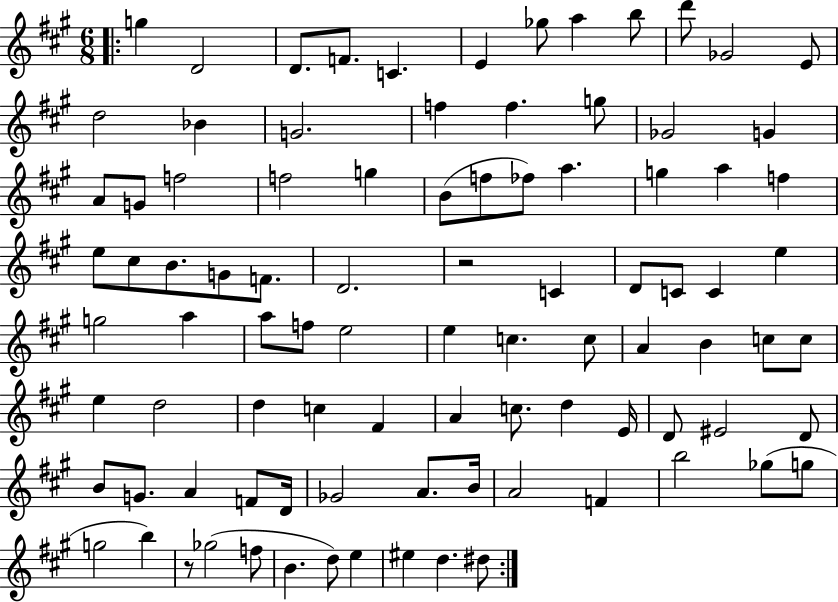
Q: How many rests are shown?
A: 2